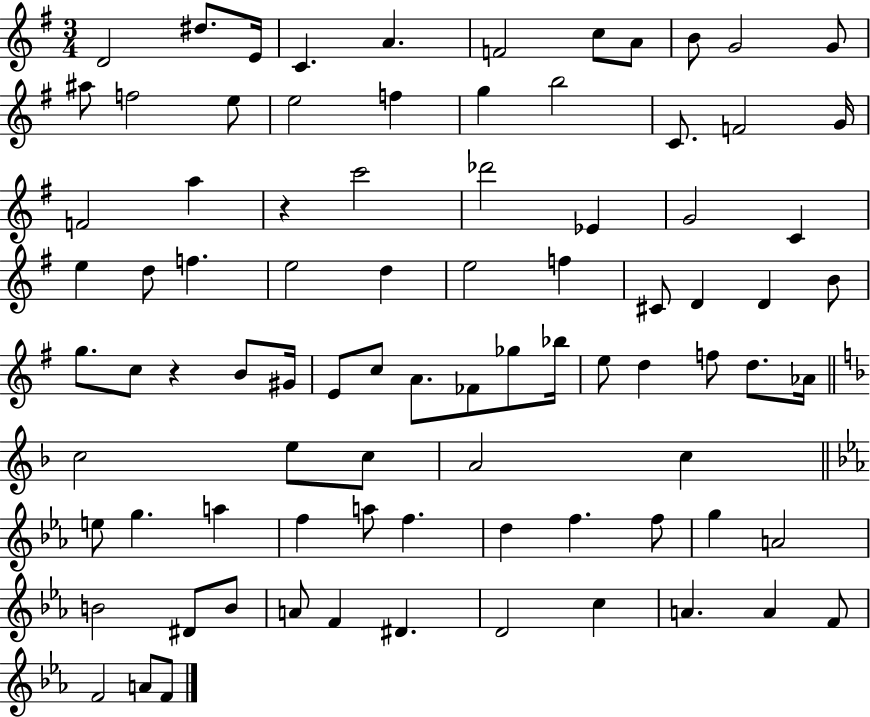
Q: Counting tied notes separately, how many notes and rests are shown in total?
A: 86